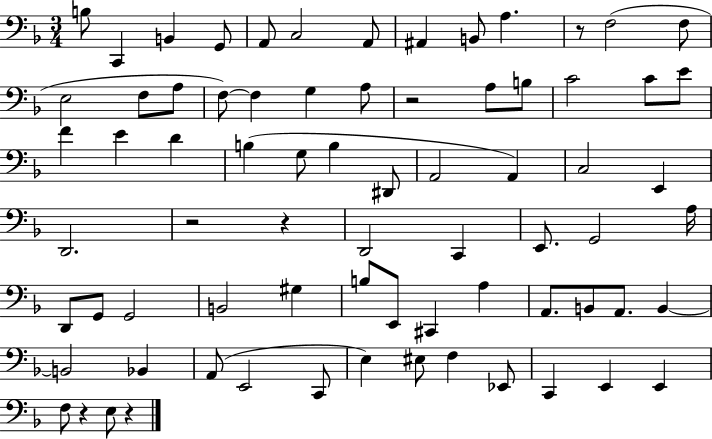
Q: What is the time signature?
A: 3/4